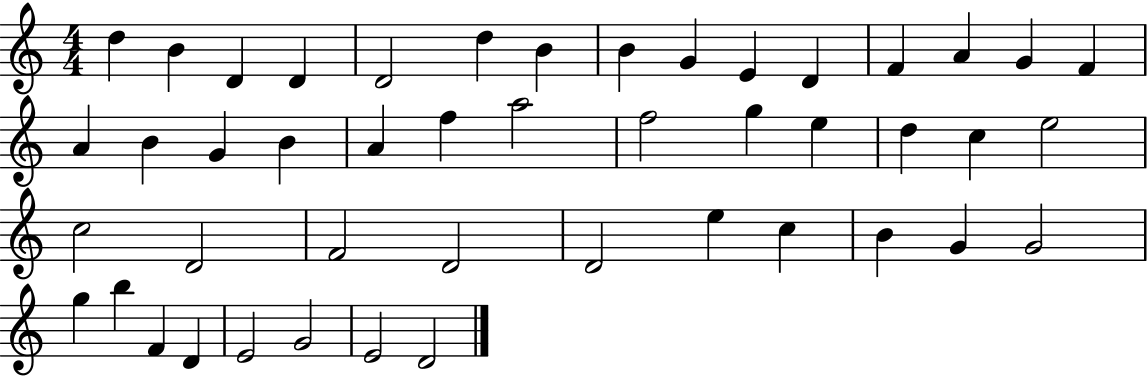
D5/q B4/q D4/q D4/q D4/h D5/q B4/q B4/q G4/q E4/q D4/q F4/q A4/q G4/q F4/q A4/q B4/q G4/q B4/q A4/q F5/q A5/h F5/h G5/q E5/q D5/q C5/q E5/h C5/h D4/h F4/h D4/h D4/h E5/q C5/q B4/q G4/q G4/h G5/q B5/q F4/q D4/q E4/h G4/h E4/h D4/h